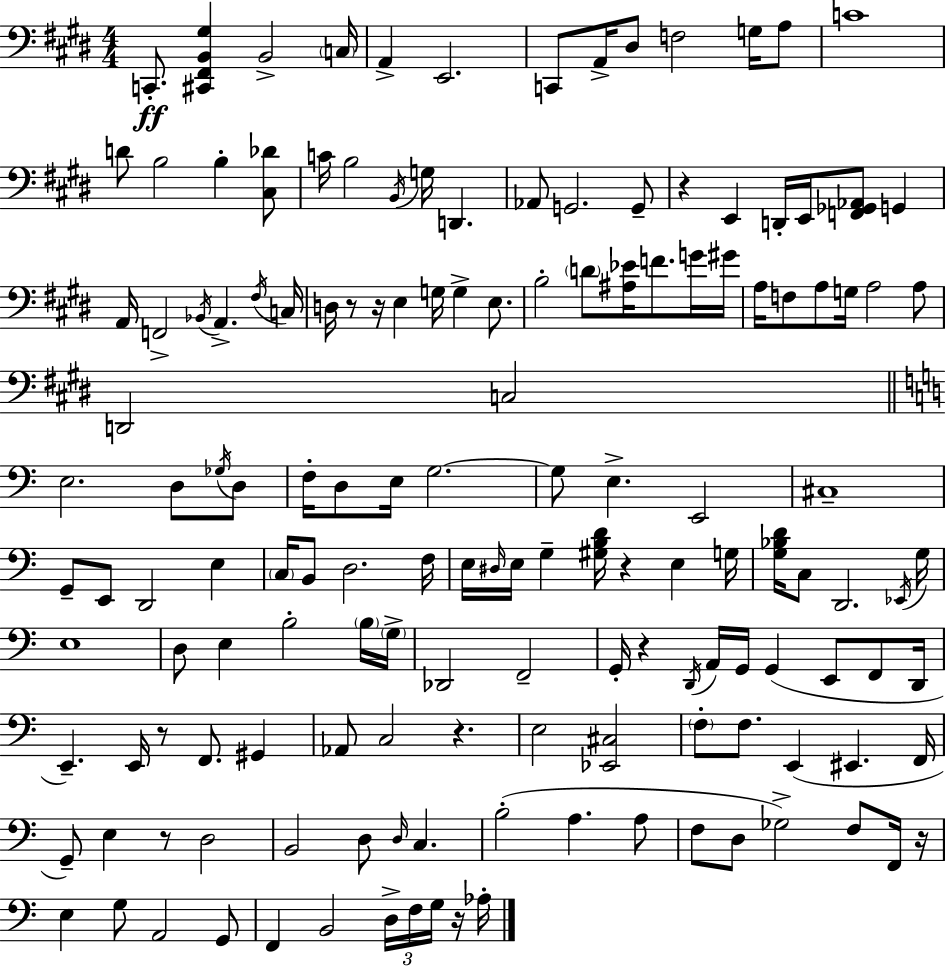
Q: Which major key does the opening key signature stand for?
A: E major